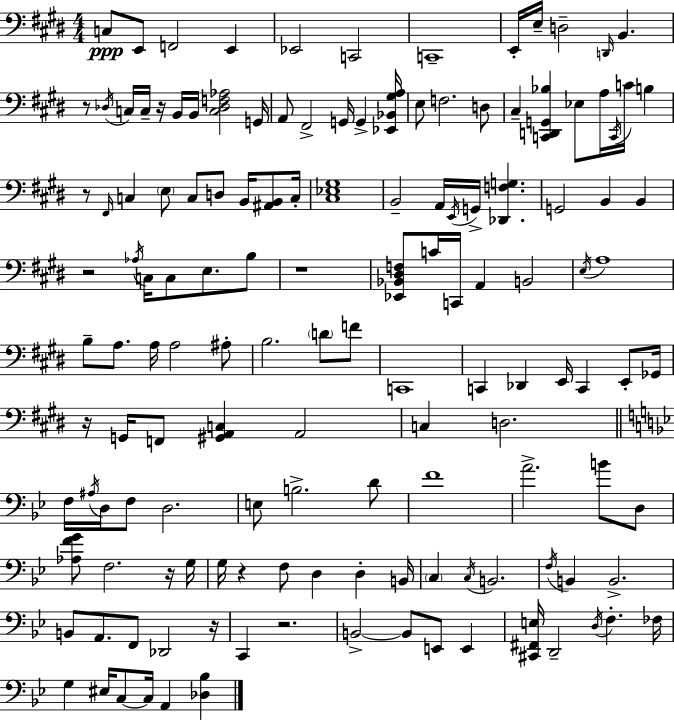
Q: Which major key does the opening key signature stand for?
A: E major